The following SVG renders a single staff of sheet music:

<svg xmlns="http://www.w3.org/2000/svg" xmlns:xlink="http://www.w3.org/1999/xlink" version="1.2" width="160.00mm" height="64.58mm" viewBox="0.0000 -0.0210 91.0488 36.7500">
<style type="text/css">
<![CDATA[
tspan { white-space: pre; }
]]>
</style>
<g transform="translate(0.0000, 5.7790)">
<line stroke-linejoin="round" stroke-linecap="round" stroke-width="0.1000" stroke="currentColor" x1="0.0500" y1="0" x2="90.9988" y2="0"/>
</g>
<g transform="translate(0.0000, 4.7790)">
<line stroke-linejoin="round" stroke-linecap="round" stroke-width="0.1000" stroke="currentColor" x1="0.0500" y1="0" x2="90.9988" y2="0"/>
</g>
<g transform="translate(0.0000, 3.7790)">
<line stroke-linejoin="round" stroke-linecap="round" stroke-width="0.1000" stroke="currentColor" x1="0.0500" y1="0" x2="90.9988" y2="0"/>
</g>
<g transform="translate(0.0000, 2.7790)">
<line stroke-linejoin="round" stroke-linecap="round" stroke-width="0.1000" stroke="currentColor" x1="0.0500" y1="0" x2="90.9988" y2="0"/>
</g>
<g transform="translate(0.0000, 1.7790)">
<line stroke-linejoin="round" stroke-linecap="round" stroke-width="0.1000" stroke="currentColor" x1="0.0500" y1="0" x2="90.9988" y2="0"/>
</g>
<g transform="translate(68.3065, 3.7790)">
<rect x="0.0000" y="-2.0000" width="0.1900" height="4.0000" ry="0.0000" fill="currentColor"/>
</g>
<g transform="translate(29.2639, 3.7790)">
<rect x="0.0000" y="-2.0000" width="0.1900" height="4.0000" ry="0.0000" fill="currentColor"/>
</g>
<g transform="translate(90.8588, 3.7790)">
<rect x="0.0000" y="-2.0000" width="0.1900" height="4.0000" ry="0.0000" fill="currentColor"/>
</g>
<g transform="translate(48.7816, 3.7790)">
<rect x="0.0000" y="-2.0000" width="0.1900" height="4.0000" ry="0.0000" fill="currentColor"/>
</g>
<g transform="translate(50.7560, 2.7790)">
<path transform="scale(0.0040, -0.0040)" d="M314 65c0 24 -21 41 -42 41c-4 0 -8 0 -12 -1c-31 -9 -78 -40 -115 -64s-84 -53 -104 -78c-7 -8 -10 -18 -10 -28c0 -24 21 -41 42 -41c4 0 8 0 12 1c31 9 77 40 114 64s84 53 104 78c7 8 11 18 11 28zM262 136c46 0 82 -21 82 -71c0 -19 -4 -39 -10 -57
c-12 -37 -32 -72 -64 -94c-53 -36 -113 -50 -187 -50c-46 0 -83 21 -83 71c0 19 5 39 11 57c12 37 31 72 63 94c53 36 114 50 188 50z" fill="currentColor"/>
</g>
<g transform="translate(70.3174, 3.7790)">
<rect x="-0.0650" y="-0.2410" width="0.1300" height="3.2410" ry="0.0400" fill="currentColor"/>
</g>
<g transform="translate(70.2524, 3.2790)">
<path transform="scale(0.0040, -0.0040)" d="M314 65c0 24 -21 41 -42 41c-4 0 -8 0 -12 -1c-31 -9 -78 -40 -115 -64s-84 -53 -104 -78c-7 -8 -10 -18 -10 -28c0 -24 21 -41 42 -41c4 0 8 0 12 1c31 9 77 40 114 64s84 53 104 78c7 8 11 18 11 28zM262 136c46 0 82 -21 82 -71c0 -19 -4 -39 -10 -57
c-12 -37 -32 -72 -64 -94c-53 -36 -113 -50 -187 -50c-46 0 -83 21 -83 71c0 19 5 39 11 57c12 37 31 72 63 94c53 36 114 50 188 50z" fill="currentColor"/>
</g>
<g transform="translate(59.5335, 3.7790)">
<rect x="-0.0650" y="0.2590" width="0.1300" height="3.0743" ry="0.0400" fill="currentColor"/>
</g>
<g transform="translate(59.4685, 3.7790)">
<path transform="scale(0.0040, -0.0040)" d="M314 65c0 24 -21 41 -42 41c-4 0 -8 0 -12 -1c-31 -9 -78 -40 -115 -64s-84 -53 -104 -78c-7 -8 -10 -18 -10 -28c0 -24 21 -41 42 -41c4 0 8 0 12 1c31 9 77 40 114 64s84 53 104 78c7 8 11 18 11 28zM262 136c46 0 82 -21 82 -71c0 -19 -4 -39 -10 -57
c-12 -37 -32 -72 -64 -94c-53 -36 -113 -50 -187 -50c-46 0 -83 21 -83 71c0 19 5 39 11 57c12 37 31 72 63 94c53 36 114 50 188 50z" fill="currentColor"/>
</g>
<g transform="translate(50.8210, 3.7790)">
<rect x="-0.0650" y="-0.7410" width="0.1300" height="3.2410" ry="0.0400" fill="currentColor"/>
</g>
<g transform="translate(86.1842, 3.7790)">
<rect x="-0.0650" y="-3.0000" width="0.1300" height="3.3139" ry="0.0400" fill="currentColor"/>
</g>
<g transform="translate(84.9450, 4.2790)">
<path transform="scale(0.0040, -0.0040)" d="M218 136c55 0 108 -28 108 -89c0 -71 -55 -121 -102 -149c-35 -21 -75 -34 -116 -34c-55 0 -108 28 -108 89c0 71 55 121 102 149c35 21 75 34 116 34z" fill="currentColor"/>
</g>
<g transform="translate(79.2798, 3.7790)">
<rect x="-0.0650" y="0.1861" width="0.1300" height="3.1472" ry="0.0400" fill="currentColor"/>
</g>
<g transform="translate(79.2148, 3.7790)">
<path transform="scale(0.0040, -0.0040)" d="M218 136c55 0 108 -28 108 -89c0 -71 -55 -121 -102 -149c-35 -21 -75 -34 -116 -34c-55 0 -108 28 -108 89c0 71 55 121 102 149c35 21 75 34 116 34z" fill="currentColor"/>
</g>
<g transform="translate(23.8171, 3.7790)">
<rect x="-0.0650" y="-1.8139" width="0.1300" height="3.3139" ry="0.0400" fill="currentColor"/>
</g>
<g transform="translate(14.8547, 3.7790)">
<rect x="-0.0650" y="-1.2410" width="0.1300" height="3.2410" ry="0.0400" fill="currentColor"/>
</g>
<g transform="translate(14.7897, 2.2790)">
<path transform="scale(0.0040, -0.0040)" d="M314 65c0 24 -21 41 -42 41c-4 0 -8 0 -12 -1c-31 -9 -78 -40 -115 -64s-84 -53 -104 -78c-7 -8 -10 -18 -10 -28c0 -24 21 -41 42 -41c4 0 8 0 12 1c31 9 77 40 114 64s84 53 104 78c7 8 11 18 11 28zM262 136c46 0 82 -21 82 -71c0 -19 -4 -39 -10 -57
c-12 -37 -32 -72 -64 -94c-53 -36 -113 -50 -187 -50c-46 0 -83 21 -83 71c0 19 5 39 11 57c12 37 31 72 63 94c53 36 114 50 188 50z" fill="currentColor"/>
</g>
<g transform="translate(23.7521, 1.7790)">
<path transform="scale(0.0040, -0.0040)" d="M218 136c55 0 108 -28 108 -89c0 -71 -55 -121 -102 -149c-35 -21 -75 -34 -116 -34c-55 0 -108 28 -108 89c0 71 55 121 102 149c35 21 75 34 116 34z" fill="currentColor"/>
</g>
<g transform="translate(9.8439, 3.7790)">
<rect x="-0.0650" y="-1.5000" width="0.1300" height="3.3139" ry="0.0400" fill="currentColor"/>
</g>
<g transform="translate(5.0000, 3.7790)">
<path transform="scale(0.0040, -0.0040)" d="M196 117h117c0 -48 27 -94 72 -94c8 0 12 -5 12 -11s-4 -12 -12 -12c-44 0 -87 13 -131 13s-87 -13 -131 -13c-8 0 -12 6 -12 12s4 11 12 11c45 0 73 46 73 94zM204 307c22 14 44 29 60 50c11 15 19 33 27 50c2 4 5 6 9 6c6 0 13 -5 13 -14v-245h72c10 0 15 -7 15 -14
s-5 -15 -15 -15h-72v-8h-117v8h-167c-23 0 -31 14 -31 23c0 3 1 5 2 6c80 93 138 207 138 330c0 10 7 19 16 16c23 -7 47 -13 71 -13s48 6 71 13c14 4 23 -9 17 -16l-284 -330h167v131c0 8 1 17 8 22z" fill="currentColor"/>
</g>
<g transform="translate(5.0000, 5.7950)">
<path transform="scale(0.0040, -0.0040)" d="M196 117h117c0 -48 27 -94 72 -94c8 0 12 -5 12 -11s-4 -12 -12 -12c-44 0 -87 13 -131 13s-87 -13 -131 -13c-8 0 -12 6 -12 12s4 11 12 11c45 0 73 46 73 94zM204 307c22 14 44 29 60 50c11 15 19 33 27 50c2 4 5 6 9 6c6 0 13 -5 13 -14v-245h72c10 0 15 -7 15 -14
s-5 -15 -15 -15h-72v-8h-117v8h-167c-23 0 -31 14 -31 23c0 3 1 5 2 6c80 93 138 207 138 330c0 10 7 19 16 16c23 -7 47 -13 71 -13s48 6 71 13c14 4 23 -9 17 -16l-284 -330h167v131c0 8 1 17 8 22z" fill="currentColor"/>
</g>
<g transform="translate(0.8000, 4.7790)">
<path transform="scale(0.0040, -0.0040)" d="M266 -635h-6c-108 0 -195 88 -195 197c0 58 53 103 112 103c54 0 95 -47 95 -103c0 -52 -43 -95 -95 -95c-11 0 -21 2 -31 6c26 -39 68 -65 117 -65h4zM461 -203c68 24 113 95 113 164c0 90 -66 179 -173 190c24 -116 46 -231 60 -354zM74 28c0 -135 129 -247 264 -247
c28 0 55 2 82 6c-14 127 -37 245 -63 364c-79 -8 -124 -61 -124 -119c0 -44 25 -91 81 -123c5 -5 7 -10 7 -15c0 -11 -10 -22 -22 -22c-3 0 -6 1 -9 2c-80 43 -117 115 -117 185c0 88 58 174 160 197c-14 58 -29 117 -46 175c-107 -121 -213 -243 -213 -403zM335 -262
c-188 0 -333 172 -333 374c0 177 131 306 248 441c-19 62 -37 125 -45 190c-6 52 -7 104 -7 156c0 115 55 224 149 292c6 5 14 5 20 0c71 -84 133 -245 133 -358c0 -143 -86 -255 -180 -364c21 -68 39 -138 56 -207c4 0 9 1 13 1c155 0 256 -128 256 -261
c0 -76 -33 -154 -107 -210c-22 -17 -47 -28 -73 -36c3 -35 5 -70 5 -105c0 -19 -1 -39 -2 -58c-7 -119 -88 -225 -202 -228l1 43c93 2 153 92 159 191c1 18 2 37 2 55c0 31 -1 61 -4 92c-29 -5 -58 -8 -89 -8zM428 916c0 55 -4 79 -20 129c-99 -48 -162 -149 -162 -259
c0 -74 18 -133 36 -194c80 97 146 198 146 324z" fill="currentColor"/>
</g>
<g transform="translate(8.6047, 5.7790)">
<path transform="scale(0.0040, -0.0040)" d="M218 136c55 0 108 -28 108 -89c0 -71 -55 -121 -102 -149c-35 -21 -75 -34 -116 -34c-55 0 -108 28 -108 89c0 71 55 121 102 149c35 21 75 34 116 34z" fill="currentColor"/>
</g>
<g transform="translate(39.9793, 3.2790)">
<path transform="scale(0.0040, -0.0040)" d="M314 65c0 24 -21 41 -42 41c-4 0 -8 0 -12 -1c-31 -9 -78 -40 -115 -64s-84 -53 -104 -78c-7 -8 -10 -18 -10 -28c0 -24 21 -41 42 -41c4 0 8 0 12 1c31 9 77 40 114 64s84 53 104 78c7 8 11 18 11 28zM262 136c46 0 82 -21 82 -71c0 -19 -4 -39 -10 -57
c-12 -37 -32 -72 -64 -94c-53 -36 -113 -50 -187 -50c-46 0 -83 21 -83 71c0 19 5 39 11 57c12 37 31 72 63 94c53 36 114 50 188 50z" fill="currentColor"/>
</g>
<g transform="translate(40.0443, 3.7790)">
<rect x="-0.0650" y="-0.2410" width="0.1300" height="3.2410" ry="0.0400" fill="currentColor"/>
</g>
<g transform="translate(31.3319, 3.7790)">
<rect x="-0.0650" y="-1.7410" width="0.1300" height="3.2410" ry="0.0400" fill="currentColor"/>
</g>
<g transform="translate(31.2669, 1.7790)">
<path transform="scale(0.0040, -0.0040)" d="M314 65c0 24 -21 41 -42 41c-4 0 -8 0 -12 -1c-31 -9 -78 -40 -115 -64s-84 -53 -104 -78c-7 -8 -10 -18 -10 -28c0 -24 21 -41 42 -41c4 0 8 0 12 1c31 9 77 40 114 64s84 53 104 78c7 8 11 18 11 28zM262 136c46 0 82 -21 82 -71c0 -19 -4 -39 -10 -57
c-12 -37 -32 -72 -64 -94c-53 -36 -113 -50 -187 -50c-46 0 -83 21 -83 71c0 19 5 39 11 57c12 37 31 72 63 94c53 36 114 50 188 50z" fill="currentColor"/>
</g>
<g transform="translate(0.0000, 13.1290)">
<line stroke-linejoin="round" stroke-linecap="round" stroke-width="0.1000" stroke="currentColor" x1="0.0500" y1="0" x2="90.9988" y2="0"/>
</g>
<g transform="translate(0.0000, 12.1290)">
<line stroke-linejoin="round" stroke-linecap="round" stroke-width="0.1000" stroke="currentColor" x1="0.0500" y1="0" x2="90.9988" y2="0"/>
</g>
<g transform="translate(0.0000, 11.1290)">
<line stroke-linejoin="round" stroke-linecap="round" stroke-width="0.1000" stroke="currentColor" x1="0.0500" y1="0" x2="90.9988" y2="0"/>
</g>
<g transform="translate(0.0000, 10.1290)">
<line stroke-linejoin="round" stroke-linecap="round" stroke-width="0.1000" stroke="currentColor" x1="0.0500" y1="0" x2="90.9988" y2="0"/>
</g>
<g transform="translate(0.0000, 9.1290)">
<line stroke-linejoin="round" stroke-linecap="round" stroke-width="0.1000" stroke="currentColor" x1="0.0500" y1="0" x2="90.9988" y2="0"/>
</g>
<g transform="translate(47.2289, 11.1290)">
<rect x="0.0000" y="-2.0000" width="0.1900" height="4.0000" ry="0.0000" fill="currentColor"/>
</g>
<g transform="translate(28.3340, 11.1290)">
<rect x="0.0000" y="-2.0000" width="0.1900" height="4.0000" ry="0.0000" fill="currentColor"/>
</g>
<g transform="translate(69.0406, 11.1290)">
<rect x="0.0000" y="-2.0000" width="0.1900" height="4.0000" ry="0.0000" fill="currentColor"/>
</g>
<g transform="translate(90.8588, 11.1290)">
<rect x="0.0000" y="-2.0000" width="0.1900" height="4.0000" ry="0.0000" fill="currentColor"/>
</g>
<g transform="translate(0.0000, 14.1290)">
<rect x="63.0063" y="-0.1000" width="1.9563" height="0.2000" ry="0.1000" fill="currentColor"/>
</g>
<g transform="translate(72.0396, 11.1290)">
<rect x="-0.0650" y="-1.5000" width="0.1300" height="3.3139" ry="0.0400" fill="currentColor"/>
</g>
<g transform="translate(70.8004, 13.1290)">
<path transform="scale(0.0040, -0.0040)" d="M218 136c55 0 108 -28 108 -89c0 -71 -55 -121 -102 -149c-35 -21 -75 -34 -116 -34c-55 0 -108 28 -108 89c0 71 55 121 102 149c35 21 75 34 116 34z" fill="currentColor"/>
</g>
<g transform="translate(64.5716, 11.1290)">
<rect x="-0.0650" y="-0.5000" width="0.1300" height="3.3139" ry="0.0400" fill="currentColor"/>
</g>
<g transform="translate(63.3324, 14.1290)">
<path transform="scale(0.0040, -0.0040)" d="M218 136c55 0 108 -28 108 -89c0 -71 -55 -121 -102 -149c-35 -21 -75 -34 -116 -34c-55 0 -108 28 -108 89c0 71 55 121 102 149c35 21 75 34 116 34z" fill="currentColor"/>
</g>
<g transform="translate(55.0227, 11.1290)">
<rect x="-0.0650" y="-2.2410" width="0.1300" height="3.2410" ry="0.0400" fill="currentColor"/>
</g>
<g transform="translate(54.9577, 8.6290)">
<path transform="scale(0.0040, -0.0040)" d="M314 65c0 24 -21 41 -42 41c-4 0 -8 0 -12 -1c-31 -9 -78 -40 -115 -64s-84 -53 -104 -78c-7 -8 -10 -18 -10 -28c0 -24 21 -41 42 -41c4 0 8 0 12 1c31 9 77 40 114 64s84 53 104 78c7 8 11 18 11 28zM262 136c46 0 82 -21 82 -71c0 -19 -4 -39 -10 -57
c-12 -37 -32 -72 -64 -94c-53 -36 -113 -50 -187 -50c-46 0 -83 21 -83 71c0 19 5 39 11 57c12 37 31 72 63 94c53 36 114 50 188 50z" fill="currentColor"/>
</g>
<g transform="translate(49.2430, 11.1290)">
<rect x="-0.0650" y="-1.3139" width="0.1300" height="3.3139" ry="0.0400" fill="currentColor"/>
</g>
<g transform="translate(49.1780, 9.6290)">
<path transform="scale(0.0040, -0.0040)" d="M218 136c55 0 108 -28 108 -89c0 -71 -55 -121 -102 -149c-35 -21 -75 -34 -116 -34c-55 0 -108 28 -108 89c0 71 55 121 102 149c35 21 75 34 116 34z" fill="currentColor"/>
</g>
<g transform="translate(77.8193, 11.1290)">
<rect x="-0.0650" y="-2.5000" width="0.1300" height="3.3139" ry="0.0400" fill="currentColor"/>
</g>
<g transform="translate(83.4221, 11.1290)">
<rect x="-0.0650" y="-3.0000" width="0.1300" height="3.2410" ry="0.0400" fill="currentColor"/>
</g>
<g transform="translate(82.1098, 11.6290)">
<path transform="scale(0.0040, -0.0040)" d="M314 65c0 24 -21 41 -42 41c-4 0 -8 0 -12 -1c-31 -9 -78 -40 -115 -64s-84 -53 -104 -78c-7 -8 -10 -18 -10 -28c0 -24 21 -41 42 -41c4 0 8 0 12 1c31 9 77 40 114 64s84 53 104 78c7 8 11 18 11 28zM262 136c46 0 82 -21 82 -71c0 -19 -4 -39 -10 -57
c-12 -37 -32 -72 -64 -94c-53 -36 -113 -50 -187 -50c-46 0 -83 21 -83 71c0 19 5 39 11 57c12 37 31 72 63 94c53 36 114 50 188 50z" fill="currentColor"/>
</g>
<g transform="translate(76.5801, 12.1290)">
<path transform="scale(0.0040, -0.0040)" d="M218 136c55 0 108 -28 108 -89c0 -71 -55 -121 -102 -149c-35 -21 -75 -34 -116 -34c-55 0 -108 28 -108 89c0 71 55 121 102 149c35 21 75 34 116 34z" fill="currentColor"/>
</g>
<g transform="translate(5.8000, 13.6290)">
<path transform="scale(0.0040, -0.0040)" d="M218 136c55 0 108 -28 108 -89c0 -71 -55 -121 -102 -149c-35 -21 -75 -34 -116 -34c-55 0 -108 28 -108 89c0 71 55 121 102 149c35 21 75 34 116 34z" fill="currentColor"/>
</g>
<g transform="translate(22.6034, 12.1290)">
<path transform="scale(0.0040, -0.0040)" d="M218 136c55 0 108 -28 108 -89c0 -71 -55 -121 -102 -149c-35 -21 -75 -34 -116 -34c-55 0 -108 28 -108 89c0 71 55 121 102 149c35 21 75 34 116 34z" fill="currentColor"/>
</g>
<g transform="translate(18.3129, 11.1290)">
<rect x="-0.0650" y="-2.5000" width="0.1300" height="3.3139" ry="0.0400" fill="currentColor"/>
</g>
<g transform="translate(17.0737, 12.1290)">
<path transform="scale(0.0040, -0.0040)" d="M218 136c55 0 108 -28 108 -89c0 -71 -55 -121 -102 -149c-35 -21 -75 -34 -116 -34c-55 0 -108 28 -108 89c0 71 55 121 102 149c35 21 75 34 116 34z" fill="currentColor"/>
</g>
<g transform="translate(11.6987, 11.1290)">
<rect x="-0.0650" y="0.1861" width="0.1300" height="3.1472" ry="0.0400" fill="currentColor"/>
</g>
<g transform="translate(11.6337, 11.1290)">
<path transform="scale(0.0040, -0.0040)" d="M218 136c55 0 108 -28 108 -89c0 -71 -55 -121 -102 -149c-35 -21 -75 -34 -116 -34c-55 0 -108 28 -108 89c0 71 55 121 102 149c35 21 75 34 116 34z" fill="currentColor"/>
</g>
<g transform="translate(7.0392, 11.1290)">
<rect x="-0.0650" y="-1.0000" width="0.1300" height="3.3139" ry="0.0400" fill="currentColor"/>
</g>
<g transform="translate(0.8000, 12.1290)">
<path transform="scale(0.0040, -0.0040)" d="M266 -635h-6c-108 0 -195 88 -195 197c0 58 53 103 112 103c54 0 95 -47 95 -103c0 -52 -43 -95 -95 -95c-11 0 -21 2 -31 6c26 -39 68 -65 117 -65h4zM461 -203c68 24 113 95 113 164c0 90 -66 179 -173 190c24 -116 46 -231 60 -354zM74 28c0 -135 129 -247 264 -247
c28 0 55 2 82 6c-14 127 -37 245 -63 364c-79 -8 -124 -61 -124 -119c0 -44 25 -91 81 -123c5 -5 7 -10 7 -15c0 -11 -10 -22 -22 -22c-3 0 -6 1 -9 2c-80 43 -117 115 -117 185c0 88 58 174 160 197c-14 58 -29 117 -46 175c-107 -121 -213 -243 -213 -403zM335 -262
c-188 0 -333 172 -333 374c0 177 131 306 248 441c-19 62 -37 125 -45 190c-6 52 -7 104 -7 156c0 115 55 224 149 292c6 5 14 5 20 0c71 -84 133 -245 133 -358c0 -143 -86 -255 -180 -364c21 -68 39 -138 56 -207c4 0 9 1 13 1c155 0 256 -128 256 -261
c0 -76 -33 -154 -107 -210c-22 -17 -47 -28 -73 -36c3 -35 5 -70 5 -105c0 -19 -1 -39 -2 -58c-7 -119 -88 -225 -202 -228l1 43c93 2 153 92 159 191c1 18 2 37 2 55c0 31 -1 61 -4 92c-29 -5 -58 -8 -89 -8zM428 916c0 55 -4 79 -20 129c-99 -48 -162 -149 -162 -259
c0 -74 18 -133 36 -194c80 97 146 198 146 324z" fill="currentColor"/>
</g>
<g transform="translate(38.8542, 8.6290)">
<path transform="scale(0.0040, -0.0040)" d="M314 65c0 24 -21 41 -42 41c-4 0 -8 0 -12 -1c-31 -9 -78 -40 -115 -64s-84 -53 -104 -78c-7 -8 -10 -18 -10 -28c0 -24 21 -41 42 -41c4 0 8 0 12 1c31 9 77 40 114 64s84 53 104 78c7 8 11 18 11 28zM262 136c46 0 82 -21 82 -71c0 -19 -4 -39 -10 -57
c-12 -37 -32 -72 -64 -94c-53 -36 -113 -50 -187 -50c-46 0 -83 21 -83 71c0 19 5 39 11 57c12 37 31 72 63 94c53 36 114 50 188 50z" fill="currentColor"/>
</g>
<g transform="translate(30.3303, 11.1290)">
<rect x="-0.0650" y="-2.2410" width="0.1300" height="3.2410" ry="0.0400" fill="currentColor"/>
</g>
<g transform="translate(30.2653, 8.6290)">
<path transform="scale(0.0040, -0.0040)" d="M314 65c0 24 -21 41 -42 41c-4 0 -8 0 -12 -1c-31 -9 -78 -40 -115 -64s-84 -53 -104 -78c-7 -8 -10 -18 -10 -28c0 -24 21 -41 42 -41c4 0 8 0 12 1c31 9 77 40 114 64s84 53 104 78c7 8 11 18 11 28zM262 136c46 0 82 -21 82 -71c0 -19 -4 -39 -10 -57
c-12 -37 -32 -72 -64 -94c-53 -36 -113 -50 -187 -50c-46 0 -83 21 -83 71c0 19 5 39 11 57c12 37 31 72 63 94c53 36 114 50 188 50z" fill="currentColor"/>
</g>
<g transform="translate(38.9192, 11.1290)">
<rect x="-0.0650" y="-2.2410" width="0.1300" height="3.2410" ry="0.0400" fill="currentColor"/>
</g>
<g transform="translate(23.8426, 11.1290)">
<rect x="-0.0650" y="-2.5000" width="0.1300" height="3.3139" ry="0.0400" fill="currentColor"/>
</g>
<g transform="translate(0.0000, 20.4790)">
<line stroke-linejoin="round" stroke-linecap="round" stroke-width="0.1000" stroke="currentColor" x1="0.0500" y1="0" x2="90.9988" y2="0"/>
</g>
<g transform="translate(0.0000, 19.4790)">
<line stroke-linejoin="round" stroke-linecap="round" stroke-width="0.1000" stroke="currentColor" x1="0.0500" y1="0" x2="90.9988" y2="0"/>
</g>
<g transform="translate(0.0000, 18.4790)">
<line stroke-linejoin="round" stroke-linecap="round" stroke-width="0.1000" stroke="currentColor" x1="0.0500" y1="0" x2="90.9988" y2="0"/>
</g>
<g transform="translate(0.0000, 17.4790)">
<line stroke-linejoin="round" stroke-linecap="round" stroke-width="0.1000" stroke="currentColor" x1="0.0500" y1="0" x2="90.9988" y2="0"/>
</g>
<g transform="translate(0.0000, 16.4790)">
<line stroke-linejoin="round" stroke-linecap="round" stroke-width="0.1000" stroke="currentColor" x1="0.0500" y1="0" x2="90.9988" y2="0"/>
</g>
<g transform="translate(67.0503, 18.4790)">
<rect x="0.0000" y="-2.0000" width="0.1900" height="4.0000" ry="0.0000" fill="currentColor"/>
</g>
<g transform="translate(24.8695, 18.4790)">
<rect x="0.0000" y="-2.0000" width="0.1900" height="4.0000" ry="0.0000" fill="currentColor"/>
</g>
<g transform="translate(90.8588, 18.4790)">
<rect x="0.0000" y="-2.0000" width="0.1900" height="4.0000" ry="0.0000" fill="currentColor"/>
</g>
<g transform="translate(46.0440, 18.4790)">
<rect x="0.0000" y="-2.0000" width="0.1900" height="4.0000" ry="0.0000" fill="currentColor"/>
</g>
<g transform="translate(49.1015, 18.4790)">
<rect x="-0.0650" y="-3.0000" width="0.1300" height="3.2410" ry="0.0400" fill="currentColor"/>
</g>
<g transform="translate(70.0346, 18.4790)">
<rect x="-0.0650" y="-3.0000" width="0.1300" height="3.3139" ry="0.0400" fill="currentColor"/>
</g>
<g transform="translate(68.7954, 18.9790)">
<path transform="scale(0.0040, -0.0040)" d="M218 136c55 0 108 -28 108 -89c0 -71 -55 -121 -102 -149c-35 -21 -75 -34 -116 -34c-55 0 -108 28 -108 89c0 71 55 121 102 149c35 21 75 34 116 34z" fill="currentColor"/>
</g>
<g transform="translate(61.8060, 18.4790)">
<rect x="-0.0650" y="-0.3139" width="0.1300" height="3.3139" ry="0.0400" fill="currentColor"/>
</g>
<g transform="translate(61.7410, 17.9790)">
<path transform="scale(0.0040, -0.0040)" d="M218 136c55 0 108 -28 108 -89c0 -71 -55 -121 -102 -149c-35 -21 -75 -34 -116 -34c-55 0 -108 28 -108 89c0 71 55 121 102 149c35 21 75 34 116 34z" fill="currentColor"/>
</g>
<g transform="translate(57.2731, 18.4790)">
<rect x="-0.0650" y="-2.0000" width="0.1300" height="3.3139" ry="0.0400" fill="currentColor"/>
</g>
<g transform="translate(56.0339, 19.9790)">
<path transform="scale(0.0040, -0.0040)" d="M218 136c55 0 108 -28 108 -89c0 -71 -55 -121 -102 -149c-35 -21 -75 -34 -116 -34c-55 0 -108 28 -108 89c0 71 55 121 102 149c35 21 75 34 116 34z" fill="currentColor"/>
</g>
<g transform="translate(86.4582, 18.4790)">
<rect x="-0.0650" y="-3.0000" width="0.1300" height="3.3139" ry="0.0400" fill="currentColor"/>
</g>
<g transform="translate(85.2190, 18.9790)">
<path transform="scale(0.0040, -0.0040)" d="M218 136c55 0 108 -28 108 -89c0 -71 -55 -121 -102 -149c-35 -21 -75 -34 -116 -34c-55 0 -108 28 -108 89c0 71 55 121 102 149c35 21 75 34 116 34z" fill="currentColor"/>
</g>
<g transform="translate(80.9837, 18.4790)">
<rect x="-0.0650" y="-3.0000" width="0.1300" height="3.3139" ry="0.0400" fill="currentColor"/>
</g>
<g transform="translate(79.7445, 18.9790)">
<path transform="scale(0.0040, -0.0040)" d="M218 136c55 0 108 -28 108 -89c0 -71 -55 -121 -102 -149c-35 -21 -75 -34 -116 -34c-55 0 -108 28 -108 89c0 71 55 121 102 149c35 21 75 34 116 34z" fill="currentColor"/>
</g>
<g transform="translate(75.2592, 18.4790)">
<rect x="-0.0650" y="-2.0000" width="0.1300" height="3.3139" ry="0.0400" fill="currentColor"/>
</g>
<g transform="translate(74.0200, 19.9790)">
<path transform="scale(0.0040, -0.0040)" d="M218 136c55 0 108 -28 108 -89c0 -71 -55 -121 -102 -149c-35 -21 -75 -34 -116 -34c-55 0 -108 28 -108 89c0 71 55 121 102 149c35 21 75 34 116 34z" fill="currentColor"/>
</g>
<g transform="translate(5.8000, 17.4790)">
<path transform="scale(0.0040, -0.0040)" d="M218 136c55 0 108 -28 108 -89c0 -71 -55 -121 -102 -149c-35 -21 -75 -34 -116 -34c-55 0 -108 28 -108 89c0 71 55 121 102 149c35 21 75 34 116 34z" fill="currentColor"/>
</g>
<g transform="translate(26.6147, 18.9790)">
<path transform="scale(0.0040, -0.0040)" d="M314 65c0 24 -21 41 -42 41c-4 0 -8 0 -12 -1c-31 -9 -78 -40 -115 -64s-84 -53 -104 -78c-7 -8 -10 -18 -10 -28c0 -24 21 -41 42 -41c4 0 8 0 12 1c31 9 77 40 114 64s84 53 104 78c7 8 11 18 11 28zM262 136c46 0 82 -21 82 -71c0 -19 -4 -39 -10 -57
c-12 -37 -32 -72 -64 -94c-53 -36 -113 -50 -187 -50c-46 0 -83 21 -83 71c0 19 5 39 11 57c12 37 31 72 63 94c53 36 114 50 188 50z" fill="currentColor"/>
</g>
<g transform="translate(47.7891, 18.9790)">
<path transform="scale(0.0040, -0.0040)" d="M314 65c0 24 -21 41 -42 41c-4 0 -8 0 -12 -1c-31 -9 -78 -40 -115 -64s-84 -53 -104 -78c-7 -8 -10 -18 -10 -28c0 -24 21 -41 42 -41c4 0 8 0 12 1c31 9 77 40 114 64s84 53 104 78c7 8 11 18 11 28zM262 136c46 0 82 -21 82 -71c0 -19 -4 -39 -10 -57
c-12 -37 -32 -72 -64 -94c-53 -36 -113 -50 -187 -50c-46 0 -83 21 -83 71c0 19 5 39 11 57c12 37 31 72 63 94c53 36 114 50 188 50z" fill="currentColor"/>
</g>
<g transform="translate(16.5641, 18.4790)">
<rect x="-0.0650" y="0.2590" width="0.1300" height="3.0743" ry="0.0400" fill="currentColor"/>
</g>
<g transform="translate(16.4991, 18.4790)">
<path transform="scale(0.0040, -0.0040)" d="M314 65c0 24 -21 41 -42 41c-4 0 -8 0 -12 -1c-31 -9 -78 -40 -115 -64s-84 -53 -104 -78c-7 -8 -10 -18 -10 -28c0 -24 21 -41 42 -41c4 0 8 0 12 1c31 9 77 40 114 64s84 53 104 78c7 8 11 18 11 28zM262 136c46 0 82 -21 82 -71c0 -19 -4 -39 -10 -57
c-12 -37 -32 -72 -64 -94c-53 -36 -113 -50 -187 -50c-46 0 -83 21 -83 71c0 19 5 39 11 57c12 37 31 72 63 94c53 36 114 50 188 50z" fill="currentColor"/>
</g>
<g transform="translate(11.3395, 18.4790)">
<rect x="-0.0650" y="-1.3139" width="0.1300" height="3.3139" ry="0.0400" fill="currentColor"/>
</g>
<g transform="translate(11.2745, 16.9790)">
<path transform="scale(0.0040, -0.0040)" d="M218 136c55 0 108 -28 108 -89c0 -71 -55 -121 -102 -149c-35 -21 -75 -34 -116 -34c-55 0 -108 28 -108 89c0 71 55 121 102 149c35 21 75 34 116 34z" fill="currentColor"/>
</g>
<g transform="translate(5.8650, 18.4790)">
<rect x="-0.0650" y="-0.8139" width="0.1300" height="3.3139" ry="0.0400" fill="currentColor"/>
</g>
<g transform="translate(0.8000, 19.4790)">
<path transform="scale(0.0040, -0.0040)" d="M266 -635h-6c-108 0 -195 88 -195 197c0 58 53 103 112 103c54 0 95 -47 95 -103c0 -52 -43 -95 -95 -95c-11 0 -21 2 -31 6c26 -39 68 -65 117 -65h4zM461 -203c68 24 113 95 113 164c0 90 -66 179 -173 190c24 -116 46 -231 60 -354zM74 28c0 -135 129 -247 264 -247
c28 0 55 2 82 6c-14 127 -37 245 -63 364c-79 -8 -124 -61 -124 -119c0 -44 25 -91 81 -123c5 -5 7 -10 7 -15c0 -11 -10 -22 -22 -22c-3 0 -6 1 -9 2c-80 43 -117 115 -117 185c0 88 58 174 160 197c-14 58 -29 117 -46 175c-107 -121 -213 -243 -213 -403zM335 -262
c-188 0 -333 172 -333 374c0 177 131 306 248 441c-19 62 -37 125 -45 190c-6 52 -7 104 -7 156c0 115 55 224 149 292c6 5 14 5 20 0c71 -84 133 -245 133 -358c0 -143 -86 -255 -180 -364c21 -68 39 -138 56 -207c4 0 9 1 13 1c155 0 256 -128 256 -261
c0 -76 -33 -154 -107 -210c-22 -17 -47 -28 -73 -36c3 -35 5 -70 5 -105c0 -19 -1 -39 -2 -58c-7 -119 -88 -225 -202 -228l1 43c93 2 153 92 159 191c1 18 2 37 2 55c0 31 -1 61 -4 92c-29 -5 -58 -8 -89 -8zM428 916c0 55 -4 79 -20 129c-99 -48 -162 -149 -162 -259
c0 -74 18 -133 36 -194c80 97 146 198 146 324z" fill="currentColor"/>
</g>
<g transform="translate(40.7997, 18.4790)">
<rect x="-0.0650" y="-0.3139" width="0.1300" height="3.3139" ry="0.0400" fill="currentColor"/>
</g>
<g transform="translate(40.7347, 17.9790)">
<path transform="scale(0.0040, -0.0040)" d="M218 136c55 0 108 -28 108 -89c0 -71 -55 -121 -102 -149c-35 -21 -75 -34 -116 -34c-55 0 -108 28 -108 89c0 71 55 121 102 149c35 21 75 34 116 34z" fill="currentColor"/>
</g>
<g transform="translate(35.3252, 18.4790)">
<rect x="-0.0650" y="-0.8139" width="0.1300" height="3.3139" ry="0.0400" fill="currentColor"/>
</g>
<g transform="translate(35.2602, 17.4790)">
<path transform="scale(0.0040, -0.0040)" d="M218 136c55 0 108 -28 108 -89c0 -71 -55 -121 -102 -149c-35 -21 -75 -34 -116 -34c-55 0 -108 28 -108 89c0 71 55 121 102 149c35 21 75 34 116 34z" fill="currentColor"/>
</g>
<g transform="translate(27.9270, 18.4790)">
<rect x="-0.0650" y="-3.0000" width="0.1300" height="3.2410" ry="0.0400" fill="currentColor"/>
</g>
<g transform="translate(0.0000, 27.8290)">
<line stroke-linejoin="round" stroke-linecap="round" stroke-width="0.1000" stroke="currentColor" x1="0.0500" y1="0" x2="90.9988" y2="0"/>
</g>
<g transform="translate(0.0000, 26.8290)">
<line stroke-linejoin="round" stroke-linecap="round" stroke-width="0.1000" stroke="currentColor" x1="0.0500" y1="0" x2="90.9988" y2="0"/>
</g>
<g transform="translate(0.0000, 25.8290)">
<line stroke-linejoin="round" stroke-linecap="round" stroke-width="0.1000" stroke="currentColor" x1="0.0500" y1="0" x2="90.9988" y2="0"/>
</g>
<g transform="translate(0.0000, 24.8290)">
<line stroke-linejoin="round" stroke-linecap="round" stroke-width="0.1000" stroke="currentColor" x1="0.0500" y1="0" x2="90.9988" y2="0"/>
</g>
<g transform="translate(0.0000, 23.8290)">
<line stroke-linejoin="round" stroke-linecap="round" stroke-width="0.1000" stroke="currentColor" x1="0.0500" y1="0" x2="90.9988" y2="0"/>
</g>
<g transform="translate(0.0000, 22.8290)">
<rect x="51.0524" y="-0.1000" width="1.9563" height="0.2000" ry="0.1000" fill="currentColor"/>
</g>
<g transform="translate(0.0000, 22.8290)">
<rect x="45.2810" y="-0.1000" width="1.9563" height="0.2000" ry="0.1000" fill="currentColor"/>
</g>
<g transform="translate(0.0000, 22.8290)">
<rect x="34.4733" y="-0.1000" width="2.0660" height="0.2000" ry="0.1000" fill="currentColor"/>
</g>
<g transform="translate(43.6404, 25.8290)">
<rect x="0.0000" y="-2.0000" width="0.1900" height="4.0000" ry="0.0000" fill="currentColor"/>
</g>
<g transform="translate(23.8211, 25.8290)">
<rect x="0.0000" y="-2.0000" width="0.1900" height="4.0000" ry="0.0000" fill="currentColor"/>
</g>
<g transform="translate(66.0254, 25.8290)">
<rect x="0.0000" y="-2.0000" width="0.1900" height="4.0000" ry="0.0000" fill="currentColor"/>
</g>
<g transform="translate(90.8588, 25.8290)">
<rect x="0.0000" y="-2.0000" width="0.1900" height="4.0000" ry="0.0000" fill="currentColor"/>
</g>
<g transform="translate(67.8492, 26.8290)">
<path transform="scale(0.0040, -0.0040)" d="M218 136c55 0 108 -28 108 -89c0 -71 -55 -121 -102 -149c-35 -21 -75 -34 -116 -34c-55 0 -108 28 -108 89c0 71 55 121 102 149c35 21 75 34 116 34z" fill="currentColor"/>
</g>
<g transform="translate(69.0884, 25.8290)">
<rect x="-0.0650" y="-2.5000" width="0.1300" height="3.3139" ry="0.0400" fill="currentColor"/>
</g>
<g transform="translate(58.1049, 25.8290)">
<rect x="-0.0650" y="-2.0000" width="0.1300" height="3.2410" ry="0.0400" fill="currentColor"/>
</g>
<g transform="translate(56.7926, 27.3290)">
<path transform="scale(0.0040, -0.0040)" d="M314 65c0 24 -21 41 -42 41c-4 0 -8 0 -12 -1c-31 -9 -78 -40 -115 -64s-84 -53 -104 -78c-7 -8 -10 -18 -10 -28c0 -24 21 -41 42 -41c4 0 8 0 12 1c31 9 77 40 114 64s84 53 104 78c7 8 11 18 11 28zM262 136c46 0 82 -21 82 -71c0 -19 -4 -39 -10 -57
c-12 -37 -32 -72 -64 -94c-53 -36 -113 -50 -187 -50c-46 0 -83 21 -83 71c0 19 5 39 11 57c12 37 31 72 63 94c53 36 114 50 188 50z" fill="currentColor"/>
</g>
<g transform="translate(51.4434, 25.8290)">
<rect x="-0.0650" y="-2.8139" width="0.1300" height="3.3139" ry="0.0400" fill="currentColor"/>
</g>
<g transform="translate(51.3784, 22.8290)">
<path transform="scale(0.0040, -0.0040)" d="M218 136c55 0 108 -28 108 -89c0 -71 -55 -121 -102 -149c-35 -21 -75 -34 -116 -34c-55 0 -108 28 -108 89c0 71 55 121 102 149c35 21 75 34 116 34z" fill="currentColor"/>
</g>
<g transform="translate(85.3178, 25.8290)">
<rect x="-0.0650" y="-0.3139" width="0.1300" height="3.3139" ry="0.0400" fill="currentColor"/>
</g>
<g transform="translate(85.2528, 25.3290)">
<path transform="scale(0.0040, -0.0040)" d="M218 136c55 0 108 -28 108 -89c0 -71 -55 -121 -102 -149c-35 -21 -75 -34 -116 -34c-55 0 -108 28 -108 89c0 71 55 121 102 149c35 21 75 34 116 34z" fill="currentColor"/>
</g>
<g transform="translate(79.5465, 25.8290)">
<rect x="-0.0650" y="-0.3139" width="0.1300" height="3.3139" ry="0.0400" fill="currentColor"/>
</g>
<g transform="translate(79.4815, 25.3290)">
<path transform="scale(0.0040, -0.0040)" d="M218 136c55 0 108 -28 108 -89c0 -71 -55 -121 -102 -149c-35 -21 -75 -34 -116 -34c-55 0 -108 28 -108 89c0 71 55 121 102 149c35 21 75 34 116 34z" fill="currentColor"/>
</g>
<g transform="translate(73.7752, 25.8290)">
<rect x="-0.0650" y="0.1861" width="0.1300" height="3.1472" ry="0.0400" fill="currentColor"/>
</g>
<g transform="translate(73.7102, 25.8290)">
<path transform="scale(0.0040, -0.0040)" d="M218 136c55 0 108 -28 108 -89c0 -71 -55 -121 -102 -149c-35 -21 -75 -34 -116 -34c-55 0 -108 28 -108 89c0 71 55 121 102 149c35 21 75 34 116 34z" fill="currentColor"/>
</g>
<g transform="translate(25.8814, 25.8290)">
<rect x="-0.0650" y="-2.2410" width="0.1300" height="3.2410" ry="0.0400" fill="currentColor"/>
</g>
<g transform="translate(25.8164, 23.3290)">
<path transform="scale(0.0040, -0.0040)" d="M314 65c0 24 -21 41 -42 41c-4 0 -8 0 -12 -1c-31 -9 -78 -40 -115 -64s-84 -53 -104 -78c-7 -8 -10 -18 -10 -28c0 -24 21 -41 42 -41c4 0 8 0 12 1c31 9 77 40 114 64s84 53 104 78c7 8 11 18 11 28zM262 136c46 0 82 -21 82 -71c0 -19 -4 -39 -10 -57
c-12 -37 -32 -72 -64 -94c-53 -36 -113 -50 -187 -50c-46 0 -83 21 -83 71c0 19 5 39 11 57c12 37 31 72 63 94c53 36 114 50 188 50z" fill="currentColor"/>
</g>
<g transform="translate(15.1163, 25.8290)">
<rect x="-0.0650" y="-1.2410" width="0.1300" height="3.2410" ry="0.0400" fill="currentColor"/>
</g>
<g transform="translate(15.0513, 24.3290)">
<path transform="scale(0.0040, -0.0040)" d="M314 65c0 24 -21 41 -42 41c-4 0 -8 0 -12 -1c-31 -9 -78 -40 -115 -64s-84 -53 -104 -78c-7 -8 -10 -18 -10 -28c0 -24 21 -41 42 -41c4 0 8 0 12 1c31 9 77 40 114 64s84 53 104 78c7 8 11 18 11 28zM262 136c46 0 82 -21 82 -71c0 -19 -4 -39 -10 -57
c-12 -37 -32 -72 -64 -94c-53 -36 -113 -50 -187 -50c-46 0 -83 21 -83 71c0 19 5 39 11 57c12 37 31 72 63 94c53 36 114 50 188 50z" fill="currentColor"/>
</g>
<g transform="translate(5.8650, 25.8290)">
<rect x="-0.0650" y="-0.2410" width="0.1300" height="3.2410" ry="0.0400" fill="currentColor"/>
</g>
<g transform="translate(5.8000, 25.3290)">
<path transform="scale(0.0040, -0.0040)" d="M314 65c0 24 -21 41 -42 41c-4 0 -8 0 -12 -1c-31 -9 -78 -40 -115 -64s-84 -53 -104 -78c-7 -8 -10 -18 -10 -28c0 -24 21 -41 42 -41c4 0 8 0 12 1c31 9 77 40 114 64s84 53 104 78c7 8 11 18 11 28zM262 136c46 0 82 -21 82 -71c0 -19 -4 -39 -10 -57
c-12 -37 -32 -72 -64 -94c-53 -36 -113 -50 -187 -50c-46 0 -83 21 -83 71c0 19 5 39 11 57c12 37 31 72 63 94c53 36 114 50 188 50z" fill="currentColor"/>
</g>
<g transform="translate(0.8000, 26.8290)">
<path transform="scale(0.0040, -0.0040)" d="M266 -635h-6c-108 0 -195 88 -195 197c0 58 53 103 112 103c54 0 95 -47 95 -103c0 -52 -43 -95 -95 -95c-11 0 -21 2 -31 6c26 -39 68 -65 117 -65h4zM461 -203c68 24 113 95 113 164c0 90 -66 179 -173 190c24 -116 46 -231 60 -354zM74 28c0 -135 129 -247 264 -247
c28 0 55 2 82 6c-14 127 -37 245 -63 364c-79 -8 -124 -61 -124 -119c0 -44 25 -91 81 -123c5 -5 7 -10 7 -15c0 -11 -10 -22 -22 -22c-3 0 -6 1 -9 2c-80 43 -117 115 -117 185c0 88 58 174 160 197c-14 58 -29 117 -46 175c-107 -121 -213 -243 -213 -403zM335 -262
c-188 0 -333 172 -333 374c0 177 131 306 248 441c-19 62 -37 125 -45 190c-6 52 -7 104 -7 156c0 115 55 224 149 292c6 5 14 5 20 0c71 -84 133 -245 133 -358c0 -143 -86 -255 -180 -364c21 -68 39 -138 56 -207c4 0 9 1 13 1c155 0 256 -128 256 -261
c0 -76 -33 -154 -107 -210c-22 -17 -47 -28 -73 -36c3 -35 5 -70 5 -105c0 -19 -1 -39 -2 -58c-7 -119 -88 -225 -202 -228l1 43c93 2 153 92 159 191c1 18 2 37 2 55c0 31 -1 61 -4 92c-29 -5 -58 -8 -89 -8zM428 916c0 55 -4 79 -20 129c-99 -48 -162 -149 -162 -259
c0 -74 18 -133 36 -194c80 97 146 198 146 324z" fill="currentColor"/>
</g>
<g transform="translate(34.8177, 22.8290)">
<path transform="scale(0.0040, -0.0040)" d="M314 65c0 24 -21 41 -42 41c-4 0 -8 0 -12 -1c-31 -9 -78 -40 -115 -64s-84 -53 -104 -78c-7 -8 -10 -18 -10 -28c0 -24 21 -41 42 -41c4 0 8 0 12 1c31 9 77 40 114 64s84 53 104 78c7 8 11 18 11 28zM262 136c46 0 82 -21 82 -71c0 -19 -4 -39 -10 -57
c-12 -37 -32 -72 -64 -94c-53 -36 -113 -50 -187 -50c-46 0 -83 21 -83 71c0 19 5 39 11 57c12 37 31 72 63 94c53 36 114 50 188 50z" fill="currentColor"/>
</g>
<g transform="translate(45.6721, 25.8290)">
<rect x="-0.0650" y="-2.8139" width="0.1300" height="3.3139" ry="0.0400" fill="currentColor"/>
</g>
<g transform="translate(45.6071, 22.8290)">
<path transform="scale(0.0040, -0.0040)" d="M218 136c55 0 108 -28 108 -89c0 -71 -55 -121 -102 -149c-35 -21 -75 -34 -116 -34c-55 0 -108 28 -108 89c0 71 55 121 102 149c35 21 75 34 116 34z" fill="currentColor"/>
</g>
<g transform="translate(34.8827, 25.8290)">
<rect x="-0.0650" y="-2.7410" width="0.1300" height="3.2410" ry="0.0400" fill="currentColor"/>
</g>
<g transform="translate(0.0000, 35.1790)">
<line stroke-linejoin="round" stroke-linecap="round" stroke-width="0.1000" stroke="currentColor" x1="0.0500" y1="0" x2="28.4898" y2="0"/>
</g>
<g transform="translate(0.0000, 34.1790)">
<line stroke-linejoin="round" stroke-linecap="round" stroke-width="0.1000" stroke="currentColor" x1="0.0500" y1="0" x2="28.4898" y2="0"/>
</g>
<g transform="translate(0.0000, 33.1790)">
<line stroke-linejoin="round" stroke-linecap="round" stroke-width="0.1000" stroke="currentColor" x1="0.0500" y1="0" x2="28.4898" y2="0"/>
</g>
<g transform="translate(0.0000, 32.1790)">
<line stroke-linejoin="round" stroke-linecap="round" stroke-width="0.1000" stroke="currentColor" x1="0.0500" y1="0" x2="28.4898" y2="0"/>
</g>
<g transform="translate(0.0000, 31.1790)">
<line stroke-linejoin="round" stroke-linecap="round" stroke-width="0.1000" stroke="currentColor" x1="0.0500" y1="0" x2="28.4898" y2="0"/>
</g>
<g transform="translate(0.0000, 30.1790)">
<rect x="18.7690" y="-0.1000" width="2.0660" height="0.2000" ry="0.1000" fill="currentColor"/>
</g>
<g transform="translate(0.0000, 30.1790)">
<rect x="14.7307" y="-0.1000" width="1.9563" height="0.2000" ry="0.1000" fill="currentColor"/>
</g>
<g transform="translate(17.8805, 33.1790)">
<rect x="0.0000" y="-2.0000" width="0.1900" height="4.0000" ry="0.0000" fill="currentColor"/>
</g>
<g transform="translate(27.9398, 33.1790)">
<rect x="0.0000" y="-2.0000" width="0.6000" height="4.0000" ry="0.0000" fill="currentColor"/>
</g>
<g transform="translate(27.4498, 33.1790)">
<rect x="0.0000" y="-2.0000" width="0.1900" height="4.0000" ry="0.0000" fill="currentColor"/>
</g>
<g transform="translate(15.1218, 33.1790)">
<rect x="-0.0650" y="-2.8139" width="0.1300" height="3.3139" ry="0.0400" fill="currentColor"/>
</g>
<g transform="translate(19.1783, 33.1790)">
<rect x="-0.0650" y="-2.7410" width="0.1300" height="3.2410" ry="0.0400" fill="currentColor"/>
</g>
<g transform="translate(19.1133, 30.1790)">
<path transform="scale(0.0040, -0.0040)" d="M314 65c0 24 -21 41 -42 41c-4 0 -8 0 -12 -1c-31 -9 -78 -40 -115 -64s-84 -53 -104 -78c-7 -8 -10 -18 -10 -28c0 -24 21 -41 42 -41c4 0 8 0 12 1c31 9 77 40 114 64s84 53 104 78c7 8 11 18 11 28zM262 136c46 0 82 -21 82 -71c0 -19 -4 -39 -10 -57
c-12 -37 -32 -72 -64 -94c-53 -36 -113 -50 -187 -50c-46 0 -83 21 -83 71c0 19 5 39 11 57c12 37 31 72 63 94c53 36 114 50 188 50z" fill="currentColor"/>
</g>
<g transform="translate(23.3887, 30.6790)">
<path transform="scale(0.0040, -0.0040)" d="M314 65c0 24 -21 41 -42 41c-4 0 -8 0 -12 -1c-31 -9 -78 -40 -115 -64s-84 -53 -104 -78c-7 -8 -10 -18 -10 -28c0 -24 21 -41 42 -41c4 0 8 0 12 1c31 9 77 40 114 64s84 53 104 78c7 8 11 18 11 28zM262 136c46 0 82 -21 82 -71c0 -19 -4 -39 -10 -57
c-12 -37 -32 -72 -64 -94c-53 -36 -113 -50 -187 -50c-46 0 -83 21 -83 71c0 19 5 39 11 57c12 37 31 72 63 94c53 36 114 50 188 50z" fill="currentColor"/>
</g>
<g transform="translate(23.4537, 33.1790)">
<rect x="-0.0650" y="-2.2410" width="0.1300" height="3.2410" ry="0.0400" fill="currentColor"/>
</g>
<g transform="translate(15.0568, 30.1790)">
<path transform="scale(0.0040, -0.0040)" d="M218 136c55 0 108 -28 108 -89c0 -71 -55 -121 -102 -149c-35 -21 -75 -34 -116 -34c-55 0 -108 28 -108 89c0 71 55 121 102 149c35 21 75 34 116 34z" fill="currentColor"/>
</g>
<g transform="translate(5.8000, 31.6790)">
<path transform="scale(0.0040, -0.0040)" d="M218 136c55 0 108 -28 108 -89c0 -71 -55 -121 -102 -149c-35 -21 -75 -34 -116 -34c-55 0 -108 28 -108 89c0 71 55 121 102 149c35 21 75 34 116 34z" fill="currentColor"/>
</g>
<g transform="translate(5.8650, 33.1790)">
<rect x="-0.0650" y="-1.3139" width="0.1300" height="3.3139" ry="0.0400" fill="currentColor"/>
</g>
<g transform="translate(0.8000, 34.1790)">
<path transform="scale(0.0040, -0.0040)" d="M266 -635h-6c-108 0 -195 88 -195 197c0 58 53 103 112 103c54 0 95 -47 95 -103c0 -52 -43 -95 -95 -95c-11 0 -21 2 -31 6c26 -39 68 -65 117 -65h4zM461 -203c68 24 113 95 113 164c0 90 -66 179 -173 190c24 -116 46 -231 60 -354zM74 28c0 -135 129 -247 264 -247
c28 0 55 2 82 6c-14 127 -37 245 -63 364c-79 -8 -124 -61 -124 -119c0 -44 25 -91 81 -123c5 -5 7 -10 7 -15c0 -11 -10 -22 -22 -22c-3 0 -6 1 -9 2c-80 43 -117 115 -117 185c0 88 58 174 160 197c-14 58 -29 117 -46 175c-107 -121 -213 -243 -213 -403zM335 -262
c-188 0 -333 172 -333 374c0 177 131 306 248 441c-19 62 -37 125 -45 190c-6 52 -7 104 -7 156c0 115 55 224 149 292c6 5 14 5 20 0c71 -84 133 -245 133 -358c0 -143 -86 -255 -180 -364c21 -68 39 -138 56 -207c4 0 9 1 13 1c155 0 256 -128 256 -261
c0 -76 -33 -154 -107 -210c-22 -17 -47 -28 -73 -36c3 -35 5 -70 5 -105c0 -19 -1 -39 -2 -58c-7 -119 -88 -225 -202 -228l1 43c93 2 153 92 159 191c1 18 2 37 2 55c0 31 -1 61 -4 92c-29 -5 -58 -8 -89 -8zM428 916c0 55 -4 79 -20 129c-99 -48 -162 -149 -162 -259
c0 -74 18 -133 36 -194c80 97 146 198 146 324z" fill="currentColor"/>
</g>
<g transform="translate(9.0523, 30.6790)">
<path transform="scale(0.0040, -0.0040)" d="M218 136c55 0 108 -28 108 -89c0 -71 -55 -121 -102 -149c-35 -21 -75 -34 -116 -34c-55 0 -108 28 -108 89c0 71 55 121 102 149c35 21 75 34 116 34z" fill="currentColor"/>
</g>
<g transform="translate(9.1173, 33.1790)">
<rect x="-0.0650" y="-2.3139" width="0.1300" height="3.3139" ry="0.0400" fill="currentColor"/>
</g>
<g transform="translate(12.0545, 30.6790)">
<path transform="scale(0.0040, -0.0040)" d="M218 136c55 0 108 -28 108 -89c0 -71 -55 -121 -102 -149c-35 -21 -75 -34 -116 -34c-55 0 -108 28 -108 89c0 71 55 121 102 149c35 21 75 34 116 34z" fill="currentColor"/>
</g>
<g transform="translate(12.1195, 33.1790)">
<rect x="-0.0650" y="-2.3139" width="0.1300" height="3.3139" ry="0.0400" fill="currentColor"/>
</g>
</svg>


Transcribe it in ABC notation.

X:1
T:
M:4/4
L:1/8
K:C
E2 e4 f2 | f4 c4 | d4 B4 | c4 B2 A2 |
D2 B2 G2 G2 | g4 g4 | e2 g4 C2 | E2 G2 A4 |
d2 e2 B4 | A4 d2 c2 | A4 F2 c2 | A2 F2 A2 A2 |
c4 e4 | g4 a4 | a2 a2 F4 | G2 B2 c2 c2 |
e2 g2 g2 a2 | a4 g4 |]